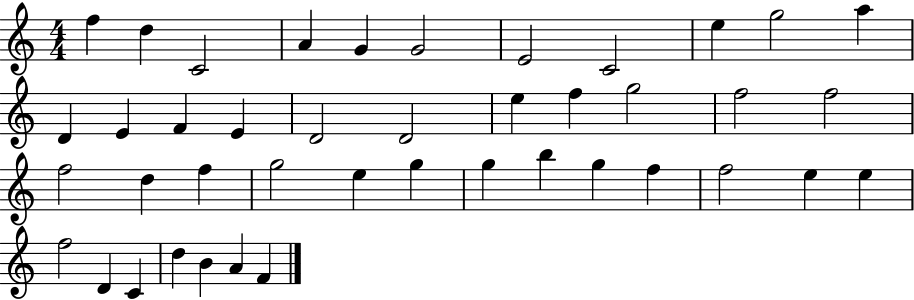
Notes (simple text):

F5/q D5/q C4/h A4/q G4/q G4/h E4/h C4/h E5/q G5/h A5/q D4/q E4/q F4/q E4/q D4/h D4/h E5/q F5/q G5/h F5/h F5/h F5/h D5/q F5/q G5/h E5/q G5/q G5/q B5/q G5/q F5/q F5/h E5/q E5/q F5/h D4/q C4/q D5/q B4/q A4/q F4/q